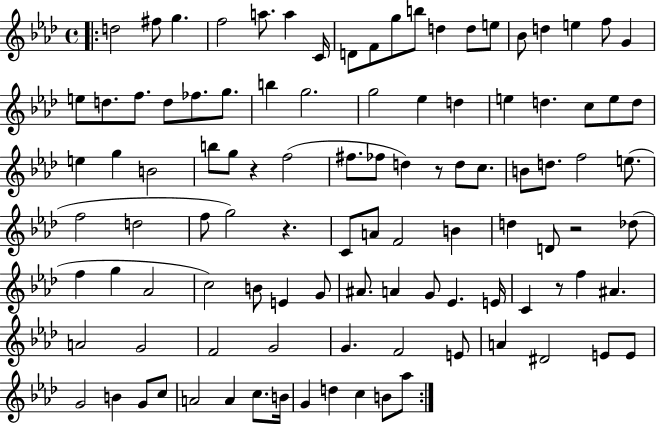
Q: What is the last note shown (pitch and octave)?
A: Ab5